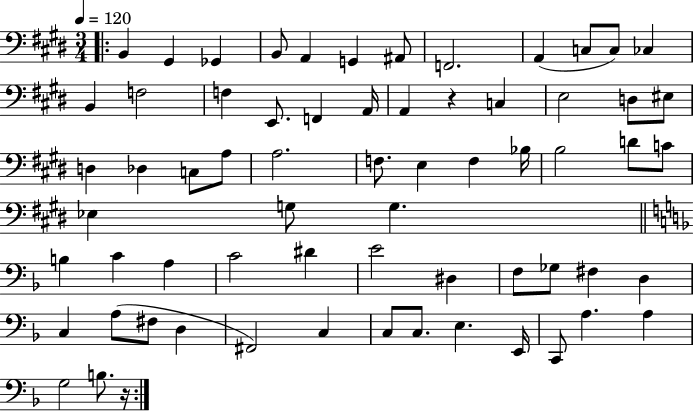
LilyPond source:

{
  \clef bass
  \numericTimeSignature
  \time 3/4
  \key e \major
  \tempo 4 = 120
  \repeat volta 2 { \bar ".|:" b,4 gis,4 ges,4 | b,8 a,4 g,4 ais,8 | f,2. | a,4( c8 c8) ces4 | \break b,4 f2 | f4 e,8. f,4 a,16 | a,4 r4 c4 | e2 d8 eis8 | \break d4 des4 c8 a8 | a2. | f8. e4 f4 bes16 | b2 d'8 c'8 | \break ees4 g8 g4. | \bar "||" \break \key f \major b4 c'4 a4 | c'2 dis'4 | e'2 dis4 | f8 ges8 fis4 d4 | \break c4 a8( fis8 d4 | fis,2) c4 | c8 c8. e4. e,16 | c,8 a4. a4 | \break g2 b8. r16 | }
}